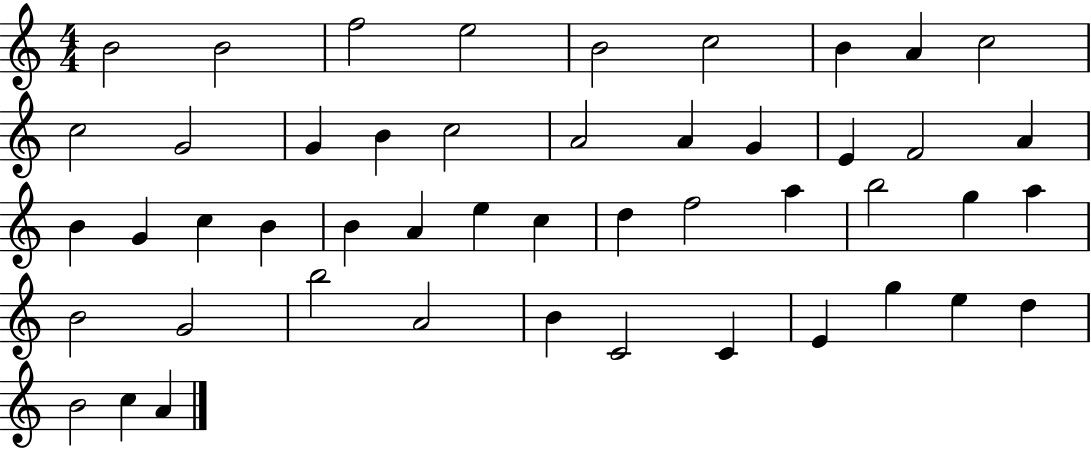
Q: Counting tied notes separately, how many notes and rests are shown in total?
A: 48